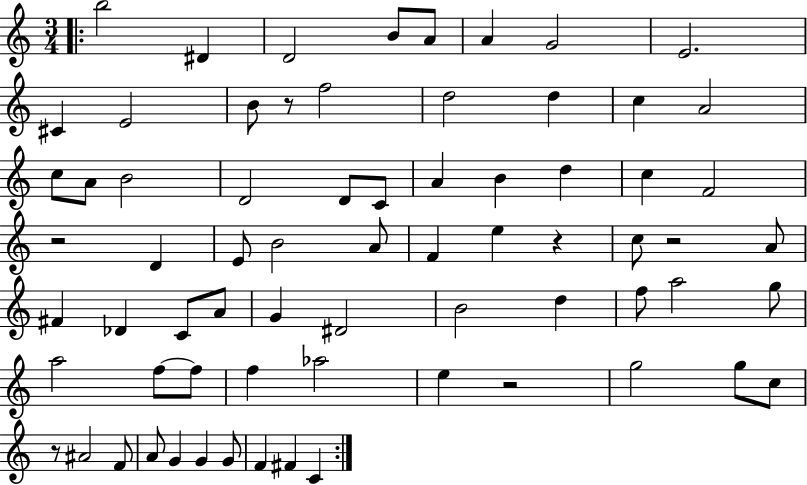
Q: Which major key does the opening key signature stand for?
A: C major